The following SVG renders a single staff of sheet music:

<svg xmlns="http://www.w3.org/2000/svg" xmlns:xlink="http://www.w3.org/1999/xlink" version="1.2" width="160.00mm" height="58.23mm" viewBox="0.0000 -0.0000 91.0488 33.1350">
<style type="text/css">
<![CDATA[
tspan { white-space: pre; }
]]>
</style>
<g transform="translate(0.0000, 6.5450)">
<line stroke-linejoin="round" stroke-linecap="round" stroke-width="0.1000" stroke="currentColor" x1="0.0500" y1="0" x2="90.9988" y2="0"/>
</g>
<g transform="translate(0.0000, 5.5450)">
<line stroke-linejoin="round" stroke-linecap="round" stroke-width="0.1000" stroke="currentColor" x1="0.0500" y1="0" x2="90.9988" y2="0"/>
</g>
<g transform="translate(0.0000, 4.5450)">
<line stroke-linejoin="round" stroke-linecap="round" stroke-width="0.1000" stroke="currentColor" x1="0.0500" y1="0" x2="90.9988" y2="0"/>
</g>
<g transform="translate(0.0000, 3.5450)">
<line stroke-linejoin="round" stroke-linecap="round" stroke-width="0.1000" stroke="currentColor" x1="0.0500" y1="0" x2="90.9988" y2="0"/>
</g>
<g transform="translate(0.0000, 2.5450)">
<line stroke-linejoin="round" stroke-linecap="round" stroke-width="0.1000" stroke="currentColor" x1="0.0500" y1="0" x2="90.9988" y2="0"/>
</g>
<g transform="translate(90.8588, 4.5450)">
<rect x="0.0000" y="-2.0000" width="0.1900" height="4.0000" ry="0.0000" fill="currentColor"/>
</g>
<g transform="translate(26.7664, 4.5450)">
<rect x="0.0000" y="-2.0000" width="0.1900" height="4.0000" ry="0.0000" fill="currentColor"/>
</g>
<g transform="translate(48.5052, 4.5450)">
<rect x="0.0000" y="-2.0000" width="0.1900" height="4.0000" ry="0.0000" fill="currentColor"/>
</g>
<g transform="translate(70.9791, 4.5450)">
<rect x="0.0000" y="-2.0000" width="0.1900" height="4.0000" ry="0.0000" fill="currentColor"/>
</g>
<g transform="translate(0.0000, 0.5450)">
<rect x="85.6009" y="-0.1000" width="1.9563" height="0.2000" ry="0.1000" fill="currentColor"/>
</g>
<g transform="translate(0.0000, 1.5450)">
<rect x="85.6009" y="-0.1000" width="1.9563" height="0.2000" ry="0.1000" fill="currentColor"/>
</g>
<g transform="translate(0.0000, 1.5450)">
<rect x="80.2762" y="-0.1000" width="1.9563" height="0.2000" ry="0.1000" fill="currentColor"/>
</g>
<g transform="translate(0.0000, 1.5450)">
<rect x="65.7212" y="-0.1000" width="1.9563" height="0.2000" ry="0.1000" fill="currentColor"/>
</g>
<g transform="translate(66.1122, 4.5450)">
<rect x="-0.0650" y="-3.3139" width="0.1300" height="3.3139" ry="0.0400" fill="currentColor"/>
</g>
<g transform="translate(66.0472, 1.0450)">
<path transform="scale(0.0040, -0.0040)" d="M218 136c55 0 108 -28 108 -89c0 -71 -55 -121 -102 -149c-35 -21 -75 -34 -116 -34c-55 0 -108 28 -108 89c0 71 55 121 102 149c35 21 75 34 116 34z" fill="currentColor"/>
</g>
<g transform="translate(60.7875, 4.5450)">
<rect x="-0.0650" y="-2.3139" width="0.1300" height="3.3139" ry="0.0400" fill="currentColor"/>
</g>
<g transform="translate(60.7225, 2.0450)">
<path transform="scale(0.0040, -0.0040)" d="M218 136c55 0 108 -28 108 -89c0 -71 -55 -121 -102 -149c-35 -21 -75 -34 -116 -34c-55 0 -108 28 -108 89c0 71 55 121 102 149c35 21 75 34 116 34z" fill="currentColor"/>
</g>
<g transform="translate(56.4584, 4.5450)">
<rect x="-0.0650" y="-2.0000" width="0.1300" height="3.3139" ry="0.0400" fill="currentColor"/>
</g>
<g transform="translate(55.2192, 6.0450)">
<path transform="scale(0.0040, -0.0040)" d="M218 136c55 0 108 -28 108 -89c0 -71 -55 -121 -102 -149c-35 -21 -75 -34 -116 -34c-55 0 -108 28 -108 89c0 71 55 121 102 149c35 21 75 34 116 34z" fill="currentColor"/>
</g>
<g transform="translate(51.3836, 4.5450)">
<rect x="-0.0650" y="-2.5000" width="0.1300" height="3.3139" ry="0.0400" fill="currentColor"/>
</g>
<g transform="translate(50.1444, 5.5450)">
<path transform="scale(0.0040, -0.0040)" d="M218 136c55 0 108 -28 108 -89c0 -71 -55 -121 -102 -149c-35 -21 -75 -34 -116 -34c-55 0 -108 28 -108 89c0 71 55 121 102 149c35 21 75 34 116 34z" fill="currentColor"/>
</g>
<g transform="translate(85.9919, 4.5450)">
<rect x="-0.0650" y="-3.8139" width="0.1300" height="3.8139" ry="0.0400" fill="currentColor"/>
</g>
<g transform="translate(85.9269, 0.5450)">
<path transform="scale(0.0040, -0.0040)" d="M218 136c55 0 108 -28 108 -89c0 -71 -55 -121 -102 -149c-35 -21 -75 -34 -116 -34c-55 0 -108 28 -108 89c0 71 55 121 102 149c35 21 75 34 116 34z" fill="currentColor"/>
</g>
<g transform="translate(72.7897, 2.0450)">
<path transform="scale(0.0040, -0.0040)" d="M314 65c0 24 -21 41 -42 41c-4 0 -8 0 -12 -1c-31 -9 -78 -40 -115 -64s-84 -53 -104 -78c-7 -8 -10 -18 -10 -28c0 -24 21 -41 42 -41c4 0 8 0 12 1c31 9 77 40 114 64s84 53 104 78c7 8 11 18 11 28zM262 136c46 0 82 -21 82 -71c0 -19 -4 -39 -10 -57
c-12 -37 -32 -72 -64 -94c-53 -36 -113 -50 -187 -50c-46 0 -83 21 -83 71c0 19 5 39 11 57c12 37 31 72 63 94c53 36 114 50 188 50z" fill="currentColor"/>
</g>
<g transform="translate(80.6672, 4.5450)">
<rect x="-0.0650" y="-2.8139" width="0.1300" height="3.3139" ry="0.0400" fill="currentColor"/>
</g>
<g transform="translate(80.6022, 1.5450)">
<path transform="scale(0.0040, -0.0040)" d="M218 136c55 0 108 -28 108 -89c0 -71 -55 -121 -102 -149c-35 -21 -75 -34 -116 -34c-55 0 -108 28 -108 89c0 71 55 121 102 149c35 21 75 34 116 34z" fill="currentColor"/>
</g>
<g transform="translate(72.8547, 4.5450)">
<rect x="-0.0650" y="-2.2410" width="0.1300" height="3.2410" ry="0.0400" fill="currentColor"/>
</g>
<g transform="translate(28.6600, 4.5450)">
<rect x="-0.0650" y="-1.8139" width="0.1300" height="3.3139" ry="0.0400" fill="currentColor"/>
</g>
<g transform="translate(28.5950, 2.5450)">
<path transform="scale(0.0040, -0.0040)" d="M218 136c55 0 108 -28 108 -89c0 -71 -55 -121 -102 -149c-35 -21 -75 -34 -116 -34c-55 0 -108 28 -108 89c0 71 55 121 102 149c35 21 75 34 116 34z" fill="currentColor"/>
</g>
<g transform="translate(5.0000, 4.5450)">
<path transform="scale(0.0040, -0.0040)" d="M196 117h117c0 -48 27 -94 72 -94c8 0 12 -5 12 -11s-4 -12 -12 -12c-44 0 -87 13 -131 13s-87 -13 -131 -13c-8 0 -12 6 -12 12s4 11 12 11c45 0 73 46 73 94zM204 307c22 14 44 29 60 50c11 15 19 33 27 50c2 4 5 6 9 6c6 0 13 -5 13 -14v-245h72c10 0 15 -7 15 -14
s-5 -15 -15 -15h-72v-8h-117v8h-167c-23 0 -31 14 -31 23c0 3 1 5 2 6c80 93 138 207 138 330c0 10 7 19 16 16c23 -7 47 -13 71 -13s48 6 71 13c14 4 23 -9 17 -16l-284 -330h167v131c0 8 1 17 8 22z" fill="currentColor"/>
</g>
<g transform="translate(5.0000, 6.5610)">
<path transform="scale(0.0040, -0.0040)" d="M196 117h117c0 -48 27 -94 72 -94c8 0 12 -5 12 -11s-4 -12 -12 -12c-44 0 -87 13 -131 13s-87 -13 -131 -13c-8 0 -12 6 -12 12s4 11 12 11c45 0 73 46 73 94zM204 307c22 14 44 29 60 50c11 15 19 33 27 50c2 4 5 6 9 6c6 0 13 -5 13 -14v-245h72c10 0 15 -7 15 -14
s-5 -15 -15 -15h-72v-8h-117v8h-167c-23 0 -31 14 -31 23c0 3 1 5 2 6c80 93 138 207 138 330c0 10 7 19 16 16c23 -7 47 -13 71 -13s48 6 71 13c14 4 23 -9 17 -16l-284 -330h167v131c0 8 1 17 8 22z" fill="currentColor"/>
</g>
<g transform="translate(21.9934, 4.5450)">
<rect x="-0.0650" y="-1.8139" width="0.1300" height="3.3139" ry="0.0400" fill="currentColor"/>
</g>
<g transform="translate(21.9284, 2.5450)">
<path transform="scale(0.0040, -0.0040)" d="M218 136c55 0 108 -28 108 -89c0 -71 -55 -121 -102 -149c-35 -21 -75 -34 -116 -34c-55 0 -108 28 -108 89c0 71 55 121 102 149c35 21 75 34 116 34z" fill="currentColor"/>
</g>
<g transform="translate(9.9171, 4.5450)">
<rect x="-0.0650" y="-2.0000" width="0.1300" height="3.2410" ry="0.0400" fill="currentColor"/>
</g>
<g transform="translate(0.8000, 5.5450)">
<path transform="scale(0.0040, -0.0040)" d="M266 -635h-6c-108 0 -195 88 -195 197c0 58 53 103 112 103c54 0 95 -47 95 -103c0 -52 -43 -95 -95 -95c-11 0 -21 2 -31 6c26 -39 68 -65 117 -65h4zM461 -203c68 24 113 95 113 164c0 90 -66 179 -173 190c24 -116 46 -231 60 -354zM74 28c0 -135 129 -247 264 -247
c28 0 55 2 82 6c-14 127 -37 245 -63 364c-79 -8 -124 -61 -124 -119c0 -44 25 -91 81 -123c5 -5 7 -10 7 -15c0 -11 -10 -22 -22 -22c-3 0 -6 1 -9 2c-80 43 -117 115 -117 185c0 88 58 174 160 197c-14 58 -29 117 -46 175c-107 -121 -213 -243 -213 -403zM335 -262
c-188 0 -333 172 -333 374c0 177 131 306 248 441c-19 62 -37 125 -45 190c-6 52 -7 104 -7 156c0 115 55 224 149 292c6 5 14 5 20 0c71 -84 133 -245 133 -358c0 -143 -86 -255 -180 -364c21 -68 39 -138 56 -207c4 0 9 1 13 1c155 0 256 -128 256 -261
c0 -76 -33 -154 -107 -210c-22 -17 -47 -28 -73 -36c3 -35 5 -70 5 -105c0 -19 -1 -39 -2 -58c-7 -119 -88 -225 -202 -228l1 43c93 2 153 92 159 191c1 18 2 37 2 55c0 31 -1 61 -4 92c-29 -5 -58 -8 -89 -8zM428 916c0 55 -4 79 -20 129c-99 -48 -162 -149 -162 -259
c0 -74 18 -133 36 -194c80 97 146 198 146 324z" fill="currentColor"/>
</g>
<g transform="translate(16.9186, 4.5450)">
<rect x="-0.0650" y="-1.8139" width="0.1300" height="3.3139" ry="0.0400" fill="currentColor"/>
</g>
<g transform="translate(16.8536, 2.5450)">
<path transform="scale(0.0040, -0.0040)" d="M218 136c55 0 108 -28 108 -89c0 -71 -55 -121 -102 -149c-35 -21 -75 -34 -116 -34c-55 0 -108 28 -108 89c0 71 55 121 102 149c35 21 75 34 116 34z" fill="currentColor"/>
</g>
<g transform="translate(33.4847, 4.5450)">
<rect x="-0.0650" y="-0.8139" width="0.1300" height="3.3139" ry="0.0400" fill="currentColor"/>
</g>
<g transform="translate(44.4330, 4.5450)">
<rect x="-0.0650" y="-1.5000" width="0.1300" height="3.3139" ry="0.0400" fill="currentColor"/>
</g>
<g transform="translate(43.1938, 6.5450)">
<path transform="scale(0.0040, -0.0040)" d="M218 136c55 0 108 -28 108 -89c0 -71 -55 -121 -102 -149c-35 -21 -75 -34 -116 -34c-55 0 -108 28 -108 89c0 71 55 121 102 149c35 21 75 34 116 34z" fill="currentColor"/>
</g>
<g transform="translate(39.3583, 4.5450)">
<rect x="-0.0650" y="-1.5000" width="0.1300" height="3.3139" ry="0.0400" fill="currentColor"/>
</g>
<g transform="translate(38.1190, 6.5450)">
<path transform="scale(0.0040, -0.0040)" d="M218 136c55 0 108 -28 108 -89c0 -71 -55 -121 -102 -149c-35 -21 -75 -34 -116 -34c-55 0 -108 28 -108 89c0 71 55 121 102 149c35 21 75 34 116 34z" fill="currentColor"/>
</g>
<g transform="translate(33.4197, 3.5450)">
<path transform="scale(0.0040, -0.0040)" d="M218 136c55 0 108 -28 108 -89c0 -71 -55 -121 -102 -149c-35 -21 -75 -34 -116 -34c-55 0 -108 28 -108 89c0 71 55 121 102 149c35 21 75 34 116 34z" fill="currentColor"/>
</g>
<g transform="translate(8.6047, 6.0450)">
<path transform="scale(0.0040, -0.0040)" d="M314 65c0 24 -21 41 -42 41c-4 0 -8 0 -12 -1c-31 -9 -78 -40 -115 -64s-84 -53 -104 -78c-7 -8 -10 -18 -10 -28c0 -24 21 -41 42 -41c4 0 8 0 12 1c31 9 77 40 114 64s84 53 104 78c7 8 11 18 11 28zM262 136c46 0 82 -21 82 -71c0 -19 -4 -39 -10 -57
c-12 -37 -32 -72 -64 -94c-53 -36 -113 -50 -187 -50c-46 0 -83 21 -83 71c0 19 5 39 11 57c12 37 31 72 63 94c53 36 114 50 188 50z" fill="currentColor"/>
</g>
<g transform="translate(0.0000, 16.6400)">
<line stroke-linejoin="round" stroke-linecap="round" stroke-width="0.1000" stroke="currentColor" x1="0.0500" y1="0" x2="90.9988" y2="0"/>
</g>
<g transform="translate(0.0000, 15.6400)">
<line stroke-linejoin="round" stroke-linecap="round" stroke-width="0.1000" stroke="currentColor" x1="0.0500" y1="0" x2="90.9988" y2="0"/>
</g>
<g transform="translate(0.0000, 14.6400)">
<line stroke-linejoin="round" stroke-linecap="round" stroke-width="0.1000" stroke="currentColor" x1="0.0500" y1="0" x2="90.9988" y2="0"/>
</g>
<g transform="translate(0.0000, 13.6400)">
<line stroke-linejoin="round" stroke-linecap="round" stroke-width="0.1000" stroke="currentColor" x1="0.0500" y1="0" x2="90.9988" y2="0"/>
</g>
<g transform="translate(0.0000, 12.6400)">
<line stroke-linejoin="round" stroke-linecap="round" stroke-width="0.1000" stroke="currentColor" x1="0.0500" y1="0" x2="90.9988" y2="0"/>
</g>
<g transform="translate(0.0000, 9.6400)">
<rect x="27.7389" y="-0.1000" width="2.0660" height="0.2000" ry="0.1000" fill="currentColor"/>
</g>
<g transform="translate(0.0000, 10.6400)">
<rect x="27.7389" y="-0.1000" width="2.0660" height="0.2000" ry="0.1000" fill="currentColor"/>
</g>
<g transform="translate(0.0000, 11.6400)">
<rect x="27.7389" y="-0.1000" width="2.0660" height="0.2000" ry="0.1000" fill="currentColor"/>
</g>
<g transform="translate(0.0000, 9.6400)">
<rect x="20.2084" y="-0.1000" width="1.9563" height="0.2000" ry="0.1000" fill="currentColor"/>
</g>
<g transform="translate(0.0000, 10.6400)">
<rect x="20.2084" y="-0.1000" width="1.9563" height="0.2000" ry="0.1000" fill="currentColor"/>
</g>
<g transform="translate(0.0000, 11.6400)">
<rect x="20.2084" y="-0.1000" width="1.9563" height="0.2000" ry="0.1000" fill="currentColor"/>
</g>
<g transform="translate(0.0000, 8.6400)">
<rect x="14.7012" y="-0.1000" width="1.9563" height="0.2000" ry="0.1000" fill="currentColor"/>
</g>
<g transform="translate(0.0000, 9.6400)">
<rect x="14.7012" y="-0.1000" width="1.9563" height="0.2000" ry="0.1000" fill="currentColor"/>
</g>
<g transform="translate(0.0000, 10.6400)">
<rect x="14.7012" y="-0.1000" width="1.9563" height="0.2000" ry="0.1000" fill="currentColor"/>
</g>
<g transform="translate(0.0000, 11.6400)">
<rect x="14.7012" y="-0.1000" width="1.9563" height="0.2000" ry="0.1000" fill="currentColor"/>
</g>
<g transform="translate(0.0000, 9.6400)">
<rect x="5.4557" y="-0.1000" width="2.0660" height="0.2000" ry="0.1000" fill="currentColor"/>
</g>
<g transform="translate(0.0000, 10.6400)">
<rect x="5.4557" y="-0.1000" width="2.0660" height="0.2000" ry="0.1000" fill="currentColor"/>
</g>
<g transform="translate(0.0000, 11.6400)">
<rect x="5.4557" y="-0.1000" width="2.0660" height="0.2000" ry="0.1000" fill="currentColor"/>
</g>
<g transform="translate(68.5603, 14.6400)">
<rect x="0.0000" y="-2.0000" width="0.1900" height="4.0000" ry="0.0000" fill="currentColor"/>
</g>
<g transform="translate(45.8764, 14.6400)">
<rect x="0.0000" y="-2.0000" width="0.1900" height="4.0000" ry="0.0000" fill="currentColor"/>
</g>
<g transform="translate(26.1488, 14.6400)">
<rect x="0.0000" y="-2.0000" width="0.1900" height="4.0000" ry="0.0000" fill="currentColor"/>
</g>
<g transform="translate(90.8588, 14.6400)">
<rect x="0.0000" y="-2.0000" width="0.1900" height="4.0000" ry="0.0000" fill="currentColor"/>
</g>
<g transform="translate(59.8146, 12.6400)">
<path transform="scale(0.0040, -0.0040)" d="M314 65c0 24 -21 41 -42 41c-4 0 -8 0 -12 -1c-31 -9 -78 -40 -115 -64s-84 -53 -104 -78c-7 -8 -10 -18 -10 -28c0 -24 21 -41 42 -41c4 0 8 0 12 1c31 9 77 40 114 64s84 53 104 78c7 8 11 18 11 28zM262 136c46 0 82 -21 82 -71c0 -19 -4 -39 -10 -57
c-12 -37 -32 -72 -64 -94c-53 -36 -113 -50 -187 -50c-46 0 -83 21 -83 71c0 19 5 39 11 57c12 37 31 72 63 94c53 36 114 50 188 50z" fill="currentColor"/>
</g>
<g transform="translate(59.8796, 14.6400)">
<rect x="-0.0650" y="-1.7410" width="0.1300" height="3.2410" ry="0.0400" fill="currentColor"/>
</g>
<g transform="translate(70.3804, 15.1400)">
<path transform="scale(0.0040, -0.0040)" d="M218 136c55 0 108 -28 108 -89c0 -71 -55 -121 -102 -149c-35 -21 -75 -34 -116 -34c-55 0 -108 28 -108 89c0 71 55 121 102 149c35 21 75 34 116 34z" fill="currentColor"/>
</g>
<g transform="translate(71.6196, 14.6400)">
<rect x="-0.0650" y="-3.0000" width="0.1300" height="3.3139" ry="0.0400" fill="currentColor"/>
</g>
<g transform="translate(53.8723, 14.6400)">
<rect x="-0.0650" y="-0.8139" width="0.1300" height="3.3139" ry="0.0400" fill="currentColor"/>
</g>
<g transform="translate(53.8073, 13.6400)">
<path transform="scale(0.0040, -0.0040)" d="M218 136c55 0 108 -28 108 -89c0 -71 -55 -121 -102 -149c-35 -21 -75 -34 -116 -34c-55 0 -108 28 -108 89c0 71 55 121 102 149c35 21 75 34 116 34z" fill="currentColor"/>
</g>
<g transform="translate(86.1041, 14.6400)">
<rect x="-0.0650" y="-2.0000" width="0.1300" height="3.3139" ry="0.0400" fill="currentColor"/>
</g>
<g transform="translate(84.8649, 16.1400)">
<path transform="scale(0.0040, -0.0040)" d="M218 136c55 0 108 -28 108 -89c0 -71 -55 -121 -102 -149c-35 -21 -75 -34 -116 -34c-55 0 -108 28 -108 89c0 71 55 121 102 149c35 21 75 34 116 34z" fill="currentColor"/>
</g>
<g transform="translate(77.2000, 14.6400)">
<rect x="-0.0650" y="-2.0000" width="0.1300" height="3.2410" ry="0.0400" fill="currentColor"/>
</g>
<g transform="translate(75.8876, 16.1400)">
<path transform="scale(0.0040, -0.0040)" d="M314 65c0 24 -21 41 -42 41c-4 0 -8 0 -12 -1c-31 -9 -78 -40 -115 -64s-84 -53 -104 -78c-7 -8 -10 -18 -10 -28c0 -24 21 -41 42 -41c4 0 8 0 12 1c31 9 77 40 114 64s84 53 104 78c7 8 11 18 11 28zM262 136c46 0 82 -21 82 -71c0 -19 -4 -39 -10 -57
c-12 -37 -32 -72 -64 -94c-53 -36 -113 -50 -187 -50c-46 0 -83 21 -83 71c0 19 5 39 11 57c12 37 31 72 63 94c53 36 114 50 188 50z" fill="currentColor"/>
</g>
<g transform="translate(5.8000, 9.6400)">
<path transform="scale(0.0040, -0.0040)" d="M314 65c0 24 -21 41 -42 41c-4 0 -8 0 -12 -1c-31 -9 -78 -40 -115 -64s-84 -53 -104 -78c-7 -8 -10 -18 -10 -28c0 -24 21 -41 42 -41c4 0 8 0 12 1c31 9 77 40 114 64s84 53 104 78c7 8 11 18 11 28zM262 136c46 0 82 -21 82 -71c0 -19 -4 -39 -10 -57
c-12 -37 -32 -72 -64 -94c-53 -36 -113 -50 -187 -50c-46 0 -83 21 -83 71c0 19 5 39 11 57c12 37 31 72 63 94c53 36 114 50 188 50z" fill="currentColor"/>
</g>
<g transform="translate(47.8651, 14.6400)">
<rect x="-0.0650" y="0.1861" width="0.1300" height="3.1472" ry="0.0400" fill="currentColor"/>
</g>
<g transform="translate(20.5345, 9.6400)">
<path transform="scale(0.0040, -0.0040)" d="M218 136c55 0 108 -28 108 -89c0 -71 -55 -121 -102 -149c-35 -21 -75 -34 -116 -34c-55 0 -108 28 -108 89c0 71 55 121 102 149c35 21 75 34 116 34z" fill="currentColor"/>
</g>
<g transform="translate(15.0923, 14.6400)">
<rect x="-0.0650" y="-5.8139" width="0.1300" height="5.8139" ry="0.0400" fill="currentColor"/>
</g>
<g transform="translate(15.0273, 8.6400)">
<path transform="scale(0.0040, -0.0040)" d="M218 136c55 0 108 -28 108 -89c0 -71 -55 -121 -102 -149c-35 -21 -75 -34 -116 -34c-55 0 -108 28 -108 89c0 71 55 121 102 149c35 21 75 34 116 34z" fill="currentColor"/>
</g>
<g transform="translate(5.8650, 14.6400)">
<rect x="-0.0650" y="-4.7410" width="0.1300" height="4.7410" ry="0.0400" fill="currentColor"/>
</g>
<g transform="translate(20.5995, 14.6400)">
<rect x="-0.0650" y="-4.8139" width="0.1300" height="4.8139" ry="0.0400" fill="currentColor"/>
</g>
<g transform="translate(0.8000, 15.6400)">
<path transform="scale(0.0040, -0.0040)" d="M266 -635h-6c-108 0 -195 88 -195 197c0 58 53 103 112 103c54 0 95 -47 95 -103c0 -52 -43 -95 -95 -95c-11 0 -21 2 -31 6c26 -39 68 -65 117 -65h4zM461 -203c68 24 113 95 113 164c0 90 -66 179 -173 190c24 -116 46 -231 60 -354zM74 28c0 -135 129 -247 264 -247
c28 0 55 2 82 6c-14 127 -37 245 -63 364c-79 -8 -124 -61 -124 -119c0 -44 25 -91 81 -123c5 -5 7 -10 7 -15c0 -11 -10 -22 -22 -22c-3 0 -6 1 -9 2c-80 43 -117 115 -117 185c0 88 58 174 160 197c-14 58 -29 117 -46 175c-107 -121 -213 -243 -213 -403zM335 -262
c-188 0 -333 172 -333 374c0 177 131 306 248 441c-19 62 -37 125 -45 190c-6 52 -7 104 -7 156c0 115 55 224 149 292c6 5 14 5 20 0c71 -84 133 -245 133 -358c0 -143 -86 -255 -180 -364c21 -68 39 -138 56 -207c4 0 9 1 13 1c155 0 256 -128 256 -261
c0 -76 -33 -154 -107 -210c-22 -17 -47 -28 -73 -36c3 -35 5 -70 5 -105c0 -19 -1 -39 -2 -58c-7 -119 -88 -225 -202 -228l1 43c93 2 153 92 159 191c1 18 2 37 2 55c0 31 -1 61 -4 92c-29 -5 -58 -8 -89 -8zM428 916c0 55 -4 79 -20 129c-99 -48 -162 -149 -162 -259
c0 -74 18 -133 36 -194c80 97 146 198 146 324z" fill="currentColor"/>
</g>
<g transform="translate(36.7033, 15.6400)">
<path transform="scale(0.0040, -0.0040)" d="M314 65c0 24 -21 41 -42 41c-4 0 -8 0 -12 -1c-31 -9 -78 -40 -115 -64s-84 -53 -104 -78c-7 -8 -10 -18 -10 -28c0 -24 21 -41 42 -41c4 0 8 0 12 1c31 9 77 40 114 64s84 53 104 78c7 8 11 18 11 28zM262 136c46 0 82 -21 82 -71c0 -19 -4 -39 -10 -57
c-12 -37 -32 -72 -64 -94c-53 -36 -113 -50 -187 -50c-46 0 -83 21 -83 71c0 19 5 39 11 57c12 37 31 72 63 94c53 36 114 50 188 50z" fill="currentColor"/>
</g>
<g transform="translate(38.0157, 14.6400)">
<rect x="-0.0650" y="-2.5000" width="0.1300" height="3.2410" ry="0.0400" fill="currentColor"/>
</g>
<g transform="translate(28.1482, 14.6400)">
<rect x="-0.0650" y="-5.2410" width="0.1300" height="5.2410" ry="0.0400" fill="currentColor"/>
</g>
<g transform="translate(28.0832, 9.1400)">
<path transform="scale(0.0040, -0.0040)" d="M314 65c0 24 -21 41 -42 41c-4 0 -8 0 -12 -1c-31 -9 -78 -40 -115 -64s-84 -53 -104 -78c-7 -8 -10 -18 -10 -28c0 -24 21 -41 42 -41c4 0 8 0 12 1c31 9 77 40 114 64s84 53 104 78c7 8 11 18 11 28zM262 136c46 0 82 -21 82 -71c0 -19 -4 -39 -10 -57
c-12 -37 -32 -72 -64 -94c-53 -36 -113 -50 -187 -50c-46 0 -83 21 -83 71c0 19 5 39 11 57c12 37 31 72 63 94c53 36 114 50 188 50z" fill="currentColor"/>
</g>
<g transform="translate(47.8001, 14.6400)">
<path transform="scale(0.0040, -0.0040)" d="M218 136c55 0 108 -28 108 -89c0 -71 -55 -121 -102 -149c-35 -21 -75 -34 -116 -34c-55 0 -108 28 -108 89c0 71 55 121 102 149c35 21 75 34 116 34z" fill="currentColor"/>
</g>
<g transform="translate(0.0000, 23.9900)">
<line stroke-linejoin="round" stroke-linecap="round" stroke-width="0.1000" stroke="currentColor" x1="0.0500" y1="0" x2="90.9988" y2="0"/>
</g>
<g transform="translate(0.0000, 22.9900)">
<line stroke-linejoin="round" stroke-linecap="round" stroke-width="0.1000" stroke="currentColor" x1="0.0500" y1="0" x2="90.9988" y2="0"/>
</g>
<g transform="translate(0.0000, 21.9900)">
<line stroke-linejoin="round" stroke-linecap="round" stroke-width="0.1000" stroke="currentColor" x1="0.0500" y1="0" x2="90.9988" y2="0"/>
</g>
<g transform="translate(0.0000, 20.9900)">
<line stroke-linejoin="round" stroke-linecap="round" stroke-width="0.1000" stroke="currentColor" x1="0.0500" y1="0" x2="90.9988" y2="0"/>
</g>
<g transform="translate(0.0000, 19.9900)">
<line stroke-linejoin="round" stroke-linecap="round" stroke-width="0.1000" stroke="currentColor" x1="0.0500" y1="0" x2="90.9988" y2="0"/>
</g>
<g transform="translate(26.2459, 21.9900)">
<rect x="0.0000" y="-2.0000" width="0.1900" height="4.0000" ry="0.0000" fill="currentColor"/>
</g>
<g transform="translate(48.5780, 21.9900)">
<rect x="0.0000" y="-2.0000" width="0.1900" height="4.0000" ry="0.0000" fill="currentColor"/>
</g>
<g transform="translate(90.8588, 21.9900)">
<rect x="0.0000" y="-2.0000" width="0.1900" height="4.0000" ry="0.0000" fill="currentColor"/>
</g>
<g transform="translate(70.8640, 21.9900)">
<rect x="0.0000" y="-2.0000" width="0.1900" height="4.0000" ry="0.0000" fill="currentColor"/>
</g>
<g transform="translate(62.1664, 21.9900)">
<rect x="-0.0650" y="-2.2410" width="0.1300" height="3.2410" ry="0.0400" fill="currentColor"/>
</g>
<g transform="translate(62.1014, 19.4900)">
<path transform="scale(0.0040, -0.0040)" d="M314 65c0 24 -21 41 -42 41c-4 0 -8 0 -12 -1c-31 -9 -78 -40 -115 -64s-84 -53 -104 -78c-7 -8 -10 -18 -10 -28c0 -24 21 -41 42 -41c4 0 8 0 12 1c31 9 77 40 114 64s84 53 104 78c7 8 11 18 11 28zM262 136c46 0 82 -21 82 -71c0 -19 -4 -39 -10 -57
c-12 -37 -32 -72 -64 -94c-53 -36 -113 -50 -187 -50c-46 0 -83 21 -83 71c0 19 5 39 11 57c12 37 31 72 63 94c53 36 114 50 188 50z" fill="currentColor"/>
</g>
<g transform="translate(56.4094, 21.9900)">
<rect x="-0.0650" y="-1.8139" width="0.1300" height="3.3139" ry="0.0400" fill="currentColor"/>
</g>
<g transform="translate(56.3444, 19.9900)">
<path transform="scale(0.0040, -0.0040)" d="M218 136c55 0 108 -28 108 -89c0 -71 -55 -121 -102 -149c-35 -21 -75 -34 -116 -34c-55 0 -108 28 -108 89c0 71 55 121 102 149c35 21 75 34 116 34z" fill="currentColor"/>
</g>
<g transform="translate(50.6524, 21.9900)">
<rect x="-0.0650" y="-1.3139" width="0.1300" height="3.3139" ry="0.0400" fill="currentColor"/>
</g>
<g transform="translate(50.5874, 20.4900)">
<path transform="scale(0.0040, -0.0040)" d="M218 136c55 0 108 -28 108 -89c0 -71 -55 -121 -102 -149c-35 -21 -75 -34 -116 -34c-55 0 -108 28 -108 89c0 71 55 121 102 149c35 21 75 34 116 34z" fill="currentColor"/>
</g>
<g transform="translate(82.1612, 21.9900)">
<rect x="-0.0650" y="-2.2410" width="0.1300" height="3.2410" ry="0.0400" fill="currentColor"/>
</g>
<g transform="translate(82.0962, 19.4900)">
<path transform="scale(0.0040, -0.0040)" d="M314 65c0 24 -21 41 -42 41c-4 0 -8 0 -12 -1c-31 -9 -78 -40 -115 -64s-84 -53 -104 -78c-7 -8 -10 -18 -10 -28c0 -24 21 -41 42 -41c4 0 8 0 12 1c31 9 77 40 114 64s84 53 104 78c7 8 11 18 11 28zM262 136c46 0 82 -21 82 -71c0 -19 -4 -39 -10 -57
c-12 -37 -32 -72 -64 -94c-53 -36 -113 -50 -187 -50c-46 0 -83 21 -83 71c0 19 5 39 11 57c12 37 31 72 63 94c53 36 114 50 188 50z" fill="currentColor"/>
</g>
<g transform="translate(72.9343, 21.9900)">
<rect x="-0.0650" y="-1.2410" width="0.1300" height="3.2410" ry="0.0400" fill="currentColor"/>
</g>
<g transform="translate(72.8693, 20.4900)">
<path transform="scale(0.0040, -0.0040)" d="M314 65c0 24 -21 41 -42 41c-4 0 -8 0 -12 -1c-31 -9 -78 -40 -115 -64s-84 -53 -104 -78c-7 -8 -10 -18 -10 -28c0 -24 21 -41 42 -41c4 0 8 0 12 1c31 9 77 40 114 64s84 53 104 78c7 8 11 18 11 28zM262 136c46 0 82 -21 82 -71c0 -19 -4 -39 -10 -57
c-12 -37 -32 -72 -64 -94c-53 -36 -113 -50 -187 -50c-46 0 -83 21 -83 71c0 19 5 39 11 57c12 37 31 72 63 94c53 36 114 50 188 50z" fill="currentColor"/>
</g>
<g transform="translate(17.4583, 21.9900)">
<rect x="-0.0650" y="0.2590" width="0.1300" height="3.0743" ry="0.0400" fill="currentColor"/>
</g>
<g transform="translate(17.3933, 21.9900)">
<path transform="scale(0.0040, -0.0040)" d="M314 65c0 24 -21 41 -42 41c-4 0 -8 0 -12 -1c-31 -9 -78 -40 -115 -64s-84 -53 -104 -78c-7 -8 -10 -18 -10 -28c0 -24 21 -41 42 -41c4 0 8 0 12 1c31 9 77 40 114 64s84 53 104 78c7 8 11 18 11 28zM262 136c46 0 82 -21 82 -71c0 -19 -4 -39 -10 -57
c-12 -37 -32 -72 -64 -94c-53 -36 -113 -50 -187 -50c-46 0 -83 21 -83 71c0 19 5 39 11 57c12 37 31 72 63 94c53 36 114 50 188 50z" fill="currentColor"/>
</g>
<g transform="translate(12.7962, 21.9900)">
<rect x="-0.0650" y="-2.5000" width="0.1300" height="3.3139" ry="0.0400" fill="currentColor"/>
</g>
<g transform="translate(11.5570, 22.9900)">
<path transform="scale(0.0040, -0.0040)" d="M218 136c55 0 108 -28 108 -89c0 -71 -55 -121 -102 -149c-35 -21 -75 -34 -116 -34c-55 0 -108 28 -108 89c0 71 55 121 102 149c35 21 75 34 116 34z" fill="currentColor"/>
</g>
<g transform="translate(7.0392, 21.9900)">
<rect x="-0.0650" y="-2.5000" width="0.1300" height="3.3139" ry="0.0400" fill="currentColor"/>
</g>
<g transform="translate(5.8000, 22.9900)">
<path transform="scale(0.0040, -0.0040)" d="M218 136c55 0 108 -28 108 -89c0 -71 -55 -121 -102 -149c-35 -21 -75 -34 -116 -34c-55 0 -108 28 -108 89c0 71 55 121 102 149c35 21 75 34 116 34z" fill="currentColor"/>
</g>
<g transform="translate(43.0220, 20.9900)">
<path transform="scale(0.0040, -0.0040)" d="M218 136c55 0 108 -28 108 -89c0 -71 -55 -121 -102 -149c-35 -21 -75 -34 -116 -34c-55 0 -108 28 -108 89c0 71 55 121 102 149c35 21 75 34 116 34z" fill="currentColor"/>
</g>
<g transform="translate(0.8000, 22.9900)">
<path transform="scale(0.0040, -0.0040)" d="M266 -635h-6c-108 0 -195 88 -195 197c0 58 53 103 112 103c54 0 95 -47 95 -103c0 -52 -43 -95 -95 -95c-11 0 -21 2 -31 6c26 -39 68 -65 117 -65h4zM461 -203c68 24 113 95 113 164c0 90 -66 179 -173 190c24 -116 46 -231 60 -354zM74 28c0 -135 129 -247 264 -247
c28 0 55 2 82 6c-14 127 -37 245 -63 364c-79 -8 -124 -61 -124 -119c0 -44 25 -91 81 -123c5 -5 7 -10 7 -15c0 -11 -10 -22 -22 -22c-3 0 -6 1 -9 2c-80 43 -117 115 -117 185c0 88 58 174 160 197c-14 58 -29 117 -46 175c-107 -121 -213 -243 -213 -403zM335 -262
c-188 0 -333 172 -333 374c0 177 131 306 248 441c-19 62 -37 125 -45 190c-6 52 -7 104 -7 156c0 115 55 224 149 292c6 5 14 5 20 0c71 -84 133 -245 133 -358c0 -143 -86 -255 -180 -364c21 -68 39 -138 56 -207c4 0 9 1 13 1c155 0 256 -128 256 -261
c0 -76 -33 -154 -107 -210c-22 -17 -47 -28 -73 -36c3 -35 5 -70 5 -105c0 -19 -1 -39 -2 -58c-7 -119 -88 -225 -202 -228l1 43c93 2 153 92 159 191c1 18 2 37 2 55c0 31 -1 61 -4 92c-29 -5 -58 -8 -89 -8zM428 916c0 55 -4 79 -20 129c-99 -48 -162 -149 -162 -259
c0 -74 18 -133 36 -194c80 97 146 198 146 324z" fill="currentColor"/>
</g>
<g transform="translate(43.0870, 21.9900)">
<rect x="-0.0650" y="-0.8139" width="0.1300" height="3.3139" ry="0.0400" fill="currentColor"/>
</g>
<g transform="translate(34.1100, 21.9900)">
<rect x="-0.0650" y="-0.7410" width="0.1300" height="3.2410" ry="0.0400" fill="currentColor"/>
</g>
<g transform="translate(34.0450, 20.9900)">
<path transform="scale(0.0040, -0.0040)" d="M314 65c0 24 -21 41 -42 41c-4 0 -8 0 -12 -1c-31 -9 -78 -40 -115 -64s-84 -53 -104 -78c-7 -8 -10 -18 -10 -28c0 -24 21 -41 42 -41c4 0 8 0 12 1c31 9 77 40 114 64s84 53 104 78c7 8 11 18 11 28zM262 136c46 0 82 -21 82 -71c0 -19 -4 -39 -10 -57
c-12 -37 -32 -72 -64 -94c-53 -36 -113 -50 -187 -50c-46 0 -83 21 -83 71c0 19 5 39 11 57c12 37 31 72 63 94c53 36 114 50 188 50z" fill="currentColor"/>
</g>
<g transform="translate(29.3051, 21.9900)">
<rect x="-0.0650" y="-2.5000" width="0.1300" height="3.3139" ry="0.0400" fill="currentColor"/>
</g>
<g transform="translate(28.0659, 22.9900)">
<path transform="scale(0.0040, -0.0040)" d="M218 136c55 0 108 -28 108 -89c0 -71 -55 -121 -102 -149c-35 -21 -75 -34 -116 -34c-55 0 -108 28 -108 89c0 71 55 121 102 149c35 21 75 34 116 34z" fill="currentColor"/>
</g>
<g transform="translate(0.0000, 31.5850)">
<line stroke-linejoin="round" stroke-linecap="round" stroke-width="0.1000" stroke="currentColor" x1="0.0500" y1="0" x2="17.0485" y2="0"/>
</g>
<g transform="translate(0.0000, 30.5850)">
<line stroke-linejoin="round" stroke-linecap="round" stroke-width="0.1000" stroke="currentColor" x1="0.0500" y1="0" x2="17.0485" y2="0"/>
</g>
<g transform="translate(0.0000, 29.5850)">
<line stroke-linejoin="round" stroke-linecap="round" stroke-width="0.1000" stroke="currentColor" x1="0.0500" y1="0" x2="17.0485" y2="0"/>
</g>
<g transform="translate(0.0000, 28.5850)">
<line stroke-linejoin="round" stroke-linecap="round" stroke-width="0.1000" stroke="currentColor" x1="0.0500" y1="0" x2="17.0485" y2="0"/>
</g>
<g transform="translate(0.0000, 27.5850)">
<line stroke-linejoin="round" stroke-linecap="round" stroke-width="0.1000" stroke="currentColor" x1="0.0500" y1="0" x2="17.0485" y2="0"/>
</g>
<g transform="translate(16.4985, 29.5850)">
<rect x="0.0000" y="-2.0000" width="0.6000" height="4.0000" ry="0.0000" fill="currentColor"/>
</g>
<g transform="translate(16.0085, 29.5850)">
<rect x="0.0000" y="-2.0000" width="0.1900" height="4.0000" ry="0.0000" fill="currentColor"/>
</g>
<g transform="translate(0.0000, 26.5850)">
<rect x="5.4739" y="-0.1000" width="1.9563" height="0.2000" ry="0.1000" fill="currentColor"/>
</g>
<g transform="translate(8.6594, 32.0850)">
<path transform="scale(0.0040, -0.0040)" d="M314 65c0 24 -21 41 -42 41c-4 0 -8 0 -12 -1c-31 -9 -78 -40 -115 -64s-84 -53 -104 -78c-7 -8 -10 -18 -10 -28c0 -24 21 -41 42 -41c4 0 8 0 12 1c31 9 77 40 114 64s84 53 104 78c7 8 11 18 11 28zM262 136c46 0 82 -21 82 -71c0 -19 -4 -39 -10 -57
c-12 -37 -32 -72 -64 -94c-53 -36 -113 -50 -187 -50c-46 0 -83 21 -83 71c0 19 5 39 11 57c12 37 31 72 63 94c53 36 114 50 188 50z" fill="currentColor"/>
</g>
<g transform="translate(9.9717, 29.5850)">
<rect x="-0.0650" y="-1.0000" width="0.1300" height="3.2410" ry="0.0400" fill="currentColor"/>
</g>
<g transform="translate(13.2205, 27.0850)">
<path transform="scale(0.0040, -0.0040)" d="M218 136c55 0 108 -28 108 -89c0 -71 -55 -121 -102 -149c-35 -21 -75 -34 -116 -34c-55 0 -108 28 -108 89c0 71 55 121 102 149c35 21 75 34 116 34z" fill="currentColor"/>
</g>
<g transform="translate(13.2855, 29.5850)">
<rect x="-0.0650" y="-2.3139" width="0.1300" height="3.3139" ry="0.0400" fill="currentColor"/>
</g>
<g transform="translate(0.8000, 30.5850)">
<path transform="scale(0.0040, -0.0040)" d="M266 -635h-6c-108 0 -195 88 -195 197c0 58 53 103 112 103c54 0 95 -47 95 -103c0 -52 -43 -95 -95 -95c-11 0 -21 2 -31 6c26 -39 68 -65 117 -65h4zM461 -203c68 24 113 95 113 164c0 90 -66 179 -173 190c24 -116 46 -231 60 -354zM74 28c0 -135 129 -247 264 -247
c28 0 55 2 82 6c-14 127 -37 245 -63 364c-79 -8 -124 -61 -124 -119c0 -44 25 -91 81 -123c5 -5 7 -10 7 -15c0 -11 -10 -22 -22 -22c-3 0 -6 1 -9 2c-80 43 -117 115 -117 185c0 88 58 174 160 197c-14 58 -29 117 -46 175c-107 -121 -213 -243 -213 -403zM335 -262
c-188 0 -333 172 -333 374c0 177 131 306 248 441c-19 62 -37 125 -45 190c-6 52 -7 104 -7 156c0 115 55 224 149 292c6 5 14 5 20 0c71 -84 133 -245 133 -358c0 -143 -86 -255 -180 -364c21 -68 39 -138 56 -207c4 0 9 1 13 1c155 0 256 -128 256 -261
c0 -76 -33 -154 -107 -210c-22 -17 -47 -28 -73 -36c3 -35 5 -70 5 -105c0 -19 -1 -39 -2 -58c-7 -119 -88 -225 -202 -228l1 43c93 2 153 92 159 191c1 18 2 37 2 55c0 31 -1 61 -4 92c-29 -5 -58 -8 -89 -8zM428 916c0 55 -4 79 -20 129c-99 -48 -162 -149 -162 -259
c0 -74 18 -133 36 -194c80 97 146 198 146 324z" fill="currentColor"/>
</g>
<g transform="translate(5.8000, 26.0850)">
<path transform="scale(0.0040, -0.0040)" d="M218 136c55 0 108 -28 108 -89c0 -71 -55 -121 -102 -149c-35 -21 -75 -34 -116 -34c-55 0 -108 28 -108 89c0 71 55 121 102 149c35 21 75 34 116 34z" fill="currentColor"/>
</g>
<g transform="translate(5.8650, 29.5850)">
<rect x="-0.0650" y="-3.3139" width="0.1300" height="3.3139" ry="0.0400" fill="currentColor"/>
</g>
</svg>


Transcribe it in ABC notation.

X:1
T:
M:4/4
L:1/8
K:C
F4 f2 f2 | f2 d2 E2 E2 | G2 F2 g2 b2 | g4 a2 c'2 |
e'4 g'2 e'2 | f'4 G4 | B2 d2 f4 | A2 F4 F2 |
G2 G2 B4 | G2 d4 d2 | e2 f2 g4 | e4 g4 |
b2 D4 g2 |]